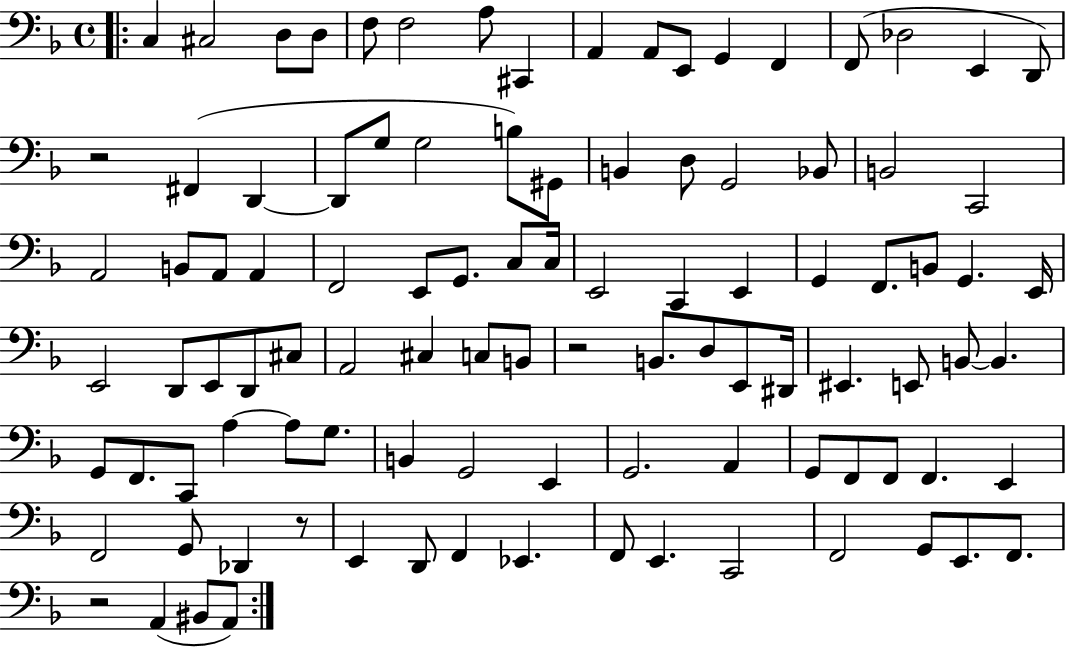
X:1
T:
M:C
L:1/8
K:F clef=bass
|: C,2 ^C,4 D, D, | F, F,4 A, ^C,,2 | A,,2 A,, E,, G,,2 F,,2 | (F,, _D,4 E,,2 =D,,) |
z4 (^F,,2 D,,2- | D,, G, G,4 =B,) ^G,, | =B,,2 D, G,,4 _B,, | =B,,4 C,,4 |
A,,4 =B,, A,, A,,2 | F,,4 E,, G,,3/2 C, C,/2 | E,,4 C,,2 E,,2 | G,,2 F,,3/2 =B,, G,,3 E,,/2 |
E,,4 D,, E,, D,, ^C, | A,,4 ^C,2 =C, =B,, | z4 =B,,3/2 D, E,, ^D,,/2 | ^E,,3 =E,, =B,,- =B,,3 |
G,, F,,3/2 C,, A,2- A, G,3/2 | =B,,2 G,,4 E,,2 | G,,6 A,,2 | G,, F,, F,, F,,3 E,,2 |
F,,4 G,, _D,,2 z | E,,2 D,, F,,2 _E,,3 | F,, E,,3 C,,4 | F,,4 G,, E,,3/2 F,,3/2 |
z4 (A,,2 ^B,, A,,) :|